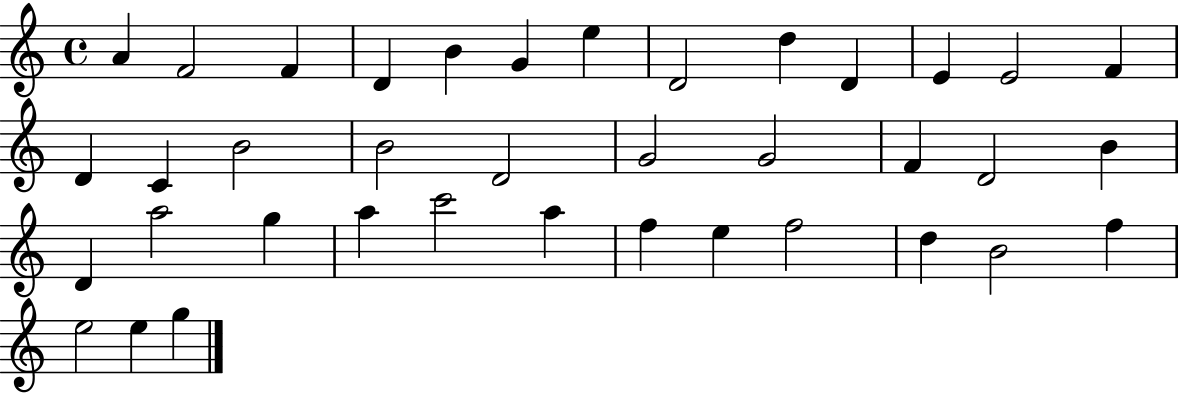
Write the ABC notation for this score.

X:1
T:
M:C
L:1/8
K:C
A2 F4 F2 | D2 B2 G2 e2 | D4 d2 D2 | E2 E4 F2 |
D2 C2 B4 | B4 D4 | G4 G4 | F2 D4 B2 |
D2 a4 g2 | a2 c'4 a2 | f2 e2 f4 | d2 B4 f2 |
e4 e2 g2 |]